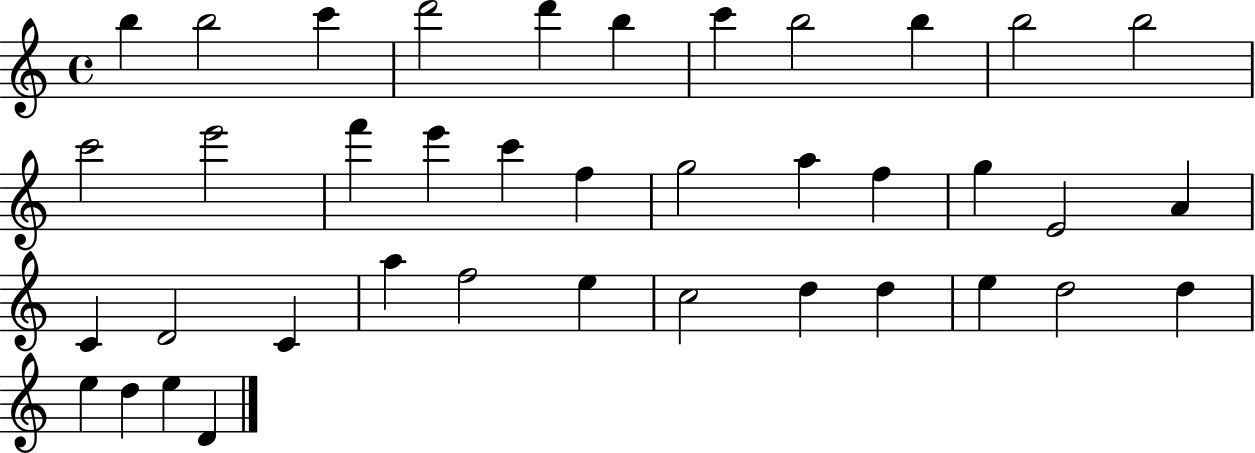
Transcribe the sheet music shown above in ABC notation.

X:1
T:
M:C
L:1/8
K:C
b2 b4 c'2 | d'4 d'2 b2 | c'2 b4 b2 | b4 b4 |
c'4 e'4 | f'2 e'2 c'2 f2 | g4 a2 f2 | g2 E4 A2 |
C2 D4 C2 | a2 f4 e2 | c4 d2 d2 | e2 d4 d2 |
e2 d2 e2 D2 |]